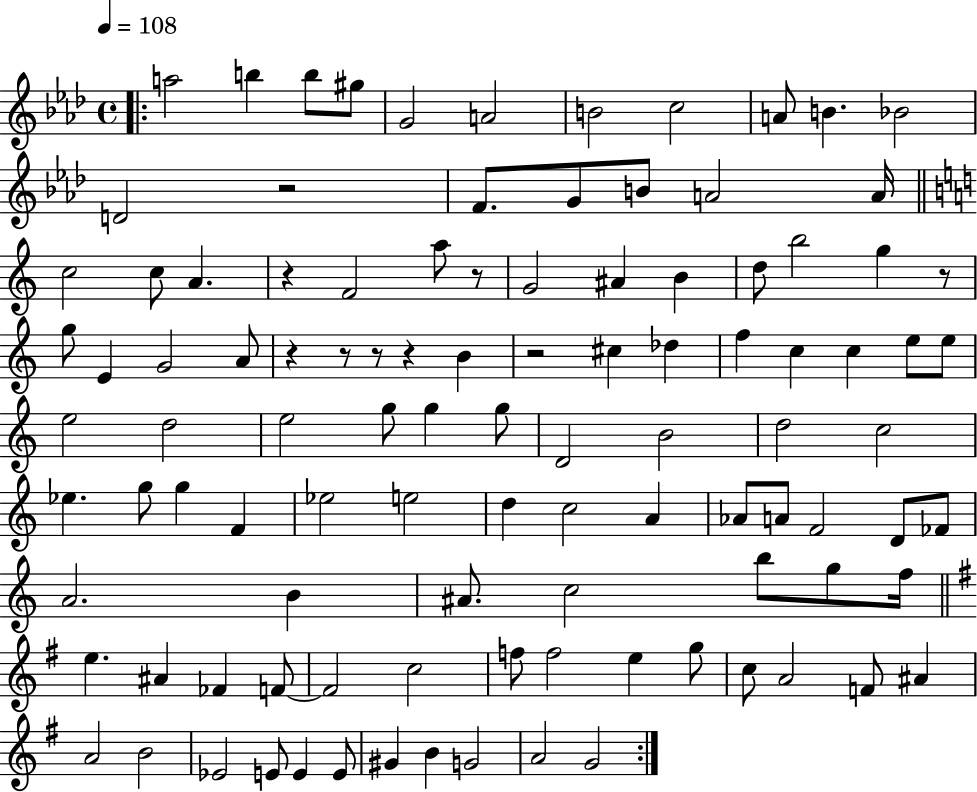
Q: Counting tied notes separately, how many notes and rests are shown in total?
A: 105